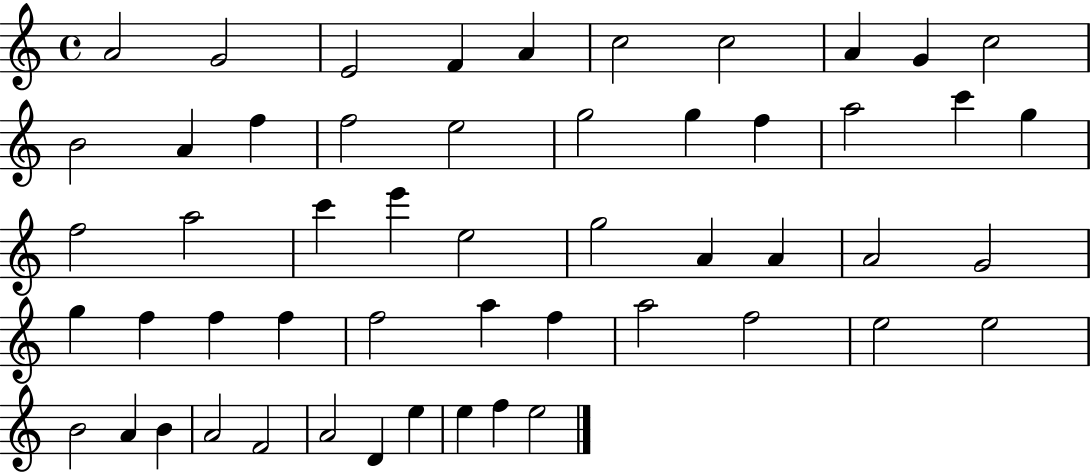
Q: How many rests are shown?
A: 0